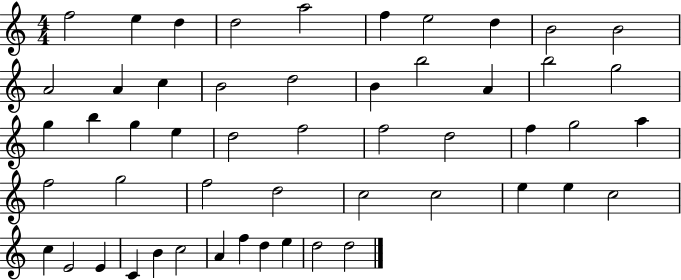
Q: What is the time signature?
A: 4/4